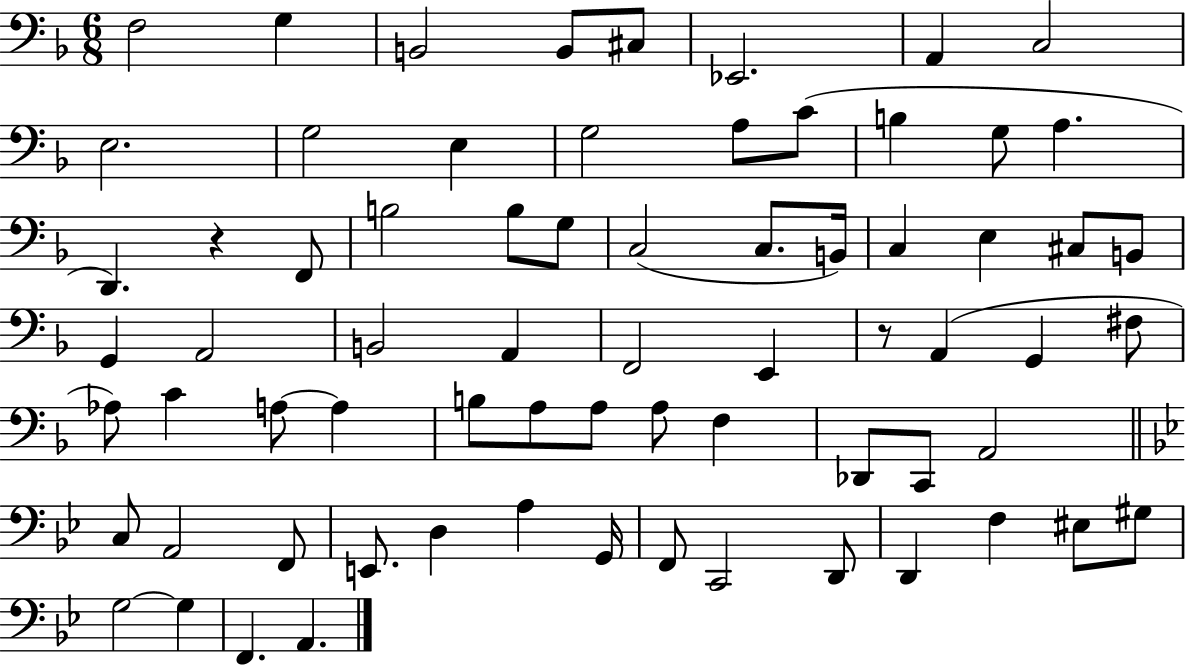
F3/h G3/q B2/h B2/e C#3/e Eb2/h. A2/q C3/h E3/h. G3/h E3/q G3/h A3/e C4/e B3/q G3/e A3/q. D2/q. R/q F2/e B3/h B3/e G3/e C3/h C3/e. B2/s C3/q E3/q C#3/e B2/e G2/q A2/h B2/h A2/q F2/h E2/q R/e A2/q G2/q F#3/e Ab3/e C4/q A3/e A3/q B3/e A3/e A3/e A3/e F3/q Db2/e C2/e A2/h C3/e A2/h F2/e E2/e. D3/q A3/q G2/s F2/e C2/h D2/e D2/q F3/q E#3/e G#3/e G3/h G3/q F2/q. A2/q.